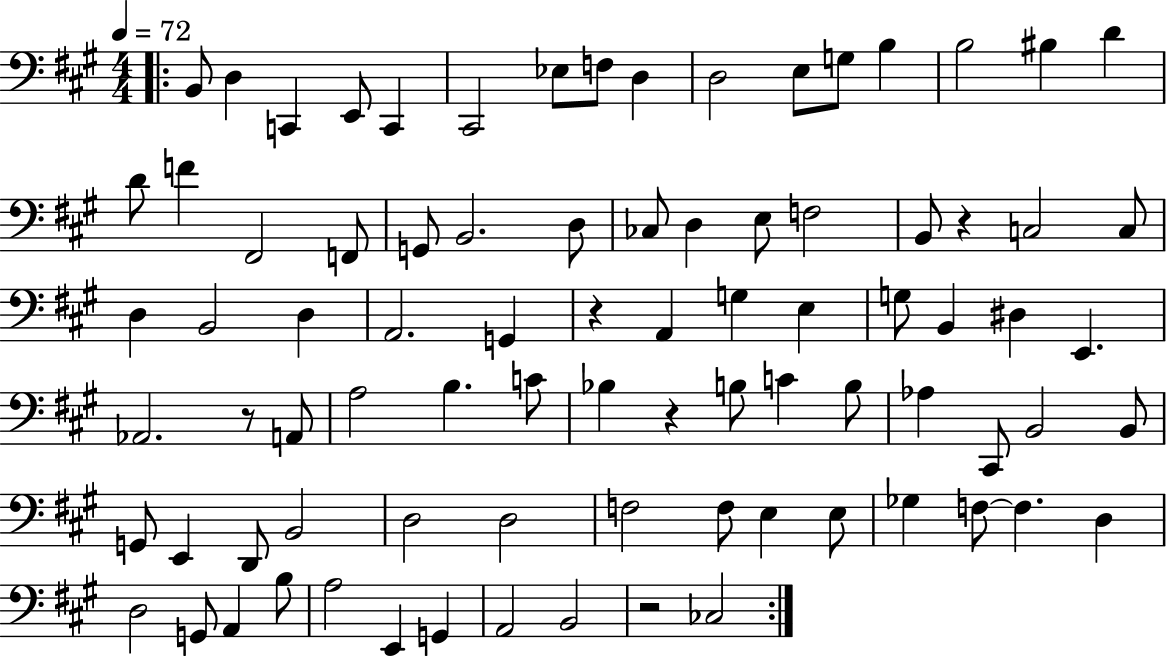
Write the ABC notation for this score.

X:1
T:
M:4/4
L:1/8
Q:1/4=72
K:A clef=bass
|: B,, D,2 =C,,2 E,, =C,,2 | C,,4 _E, =F, D,2 | D,4 E, =G, B,2 | B,4 ^B,2 D2 |
D =F2 ^F,,4 =F,, | =G,, B,,6 D, | _C, D,2 E, =F,4 | B,, z2 =C,4 =C, |
D,2 B,,4 D,2 | A,,6 =G,,2 | z2 A,,2 =G,2 E,2 | =G, B,,2 ^D,2 E,,3 |
_A,,6 z =A,, | A,4 B,3 =C | _B,2 z2 =B, =C2 =B, | _A,2 C,, B,,4 B,, |
=G,, E,,2 D,, B,,4 | D,4 D,4 | =F,4 =F, E,2 E, | _G,2 =F,- =F,3 D,2 |
D,4 =G,, A,,2 B, | A,4 E,,2 =G,,2 | A,,4 B,,4 | z4 _C,4 :|